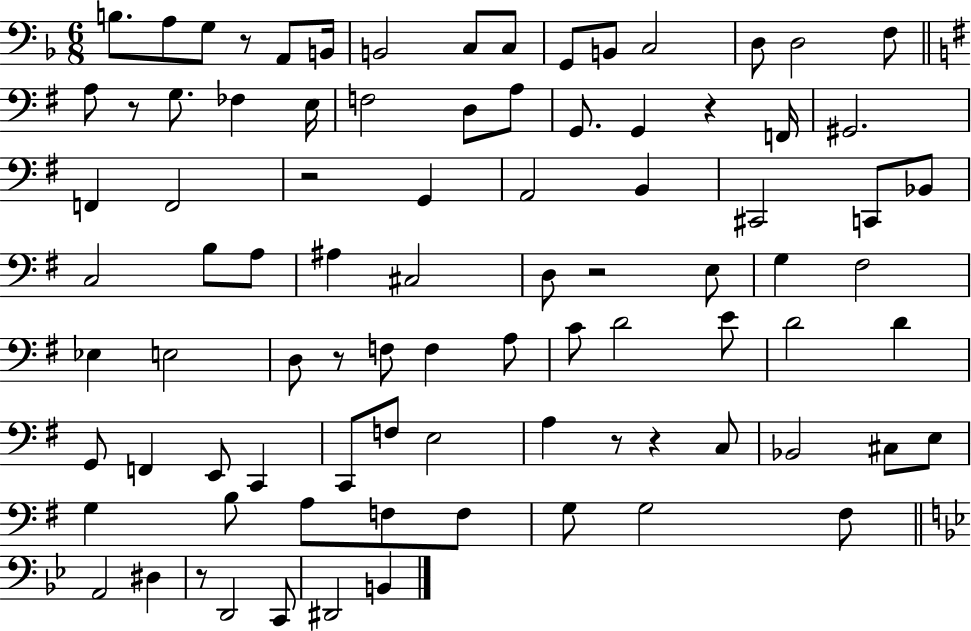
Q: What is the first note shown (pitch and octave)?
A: B3